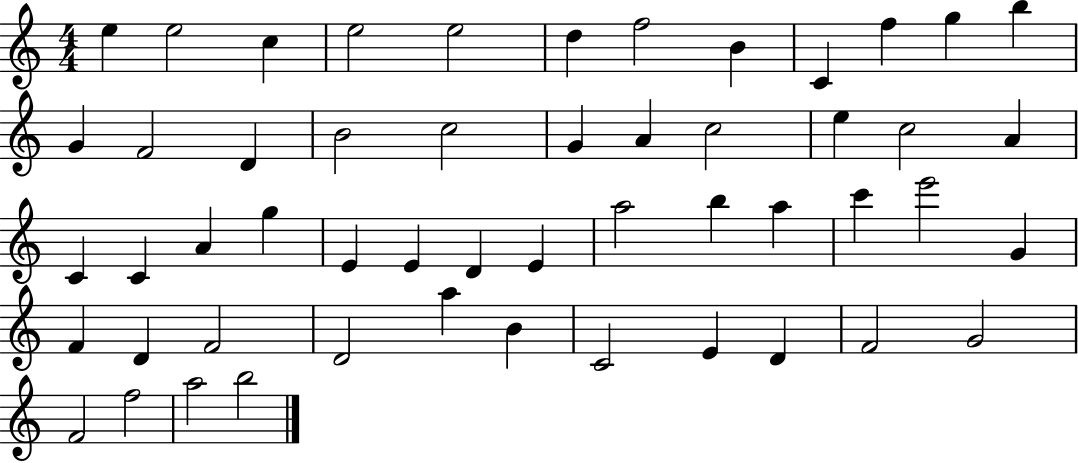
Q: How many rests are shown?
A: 0